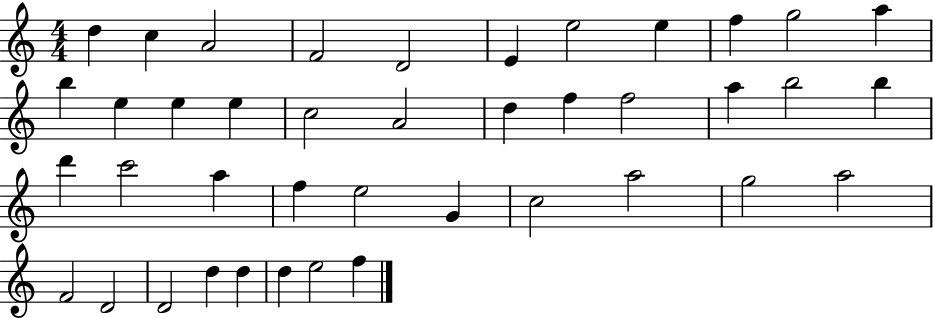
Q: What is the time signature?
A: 4/4